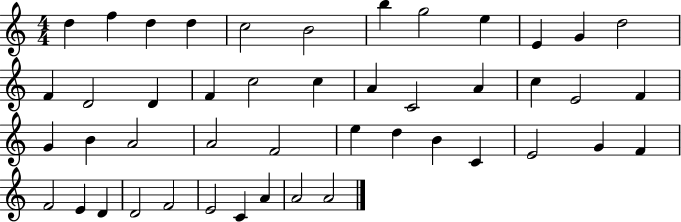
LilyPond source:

{
  \clef treble
  \numericTimeSignature
  \time 4/4
  \key c \major
  d''4 f''4 d''4 d''4 | c''2 b'2 | b''4 g''2 e''4 | e'4 g'4 d''2 | \break f'4 d'2 d'4 | f'4 c''2 c''4 | a'4 c'2 a'4 | c''4 e'2 f'4 | \break g'4 b'4 a'2 | a'2 f'2 | e''4 d''4 b'4 c'4 | e'2 g'4 f'4 | \break f'2 e'4 d'4 | d'2 f'2 | e'2 c'4 a'4 | a'2 a'2 | \break \bar "|."
}